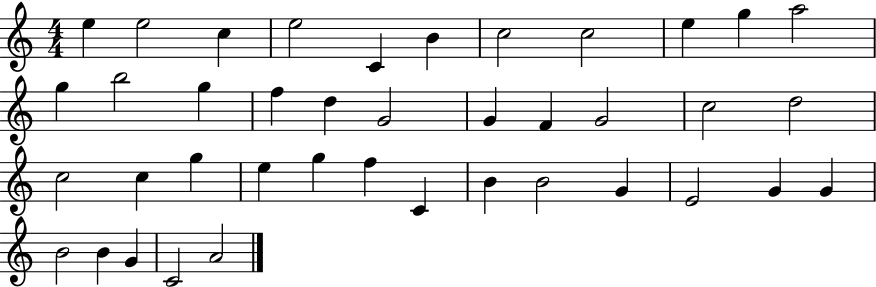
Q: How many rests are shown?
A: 0